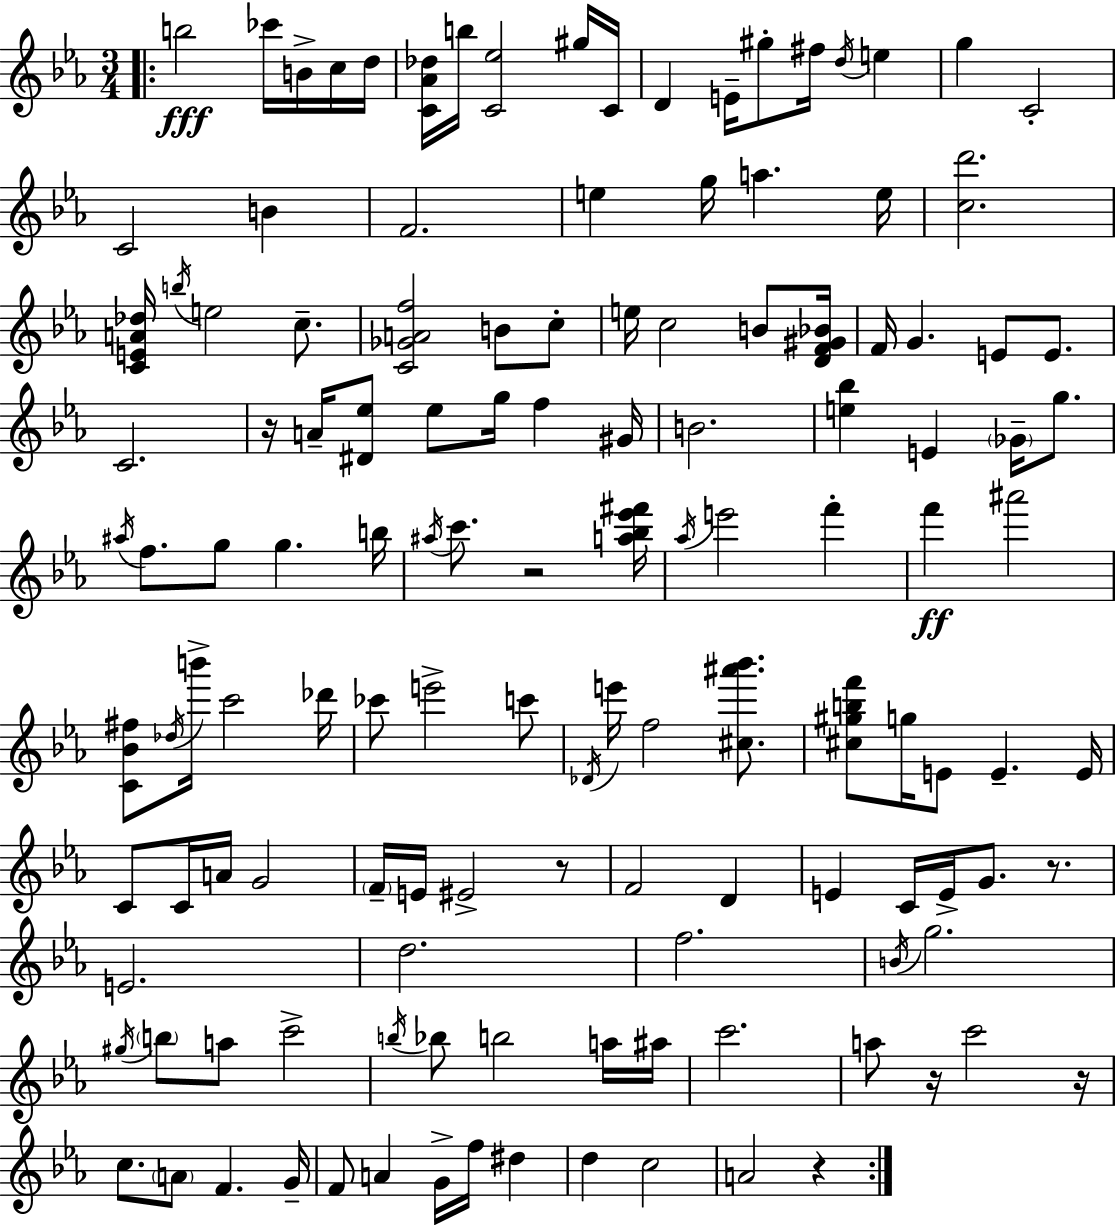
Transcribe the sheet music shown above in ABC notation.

X:1
T:
M:3/4
L:1/8
K:Cm
|: !fff!=b4 _c'/2 !accent!=B/2 =c/2 d/2 | [CA_d]/2 =b/2 [Ce]4 ^g/2 C/2 | D2 !tenuto!=E/2 .^g ^f/2 {/d/2} =e2 | g2 .C4 |
C4 =B2 | F6 | =e2 g/2 =a3 =e/2 | [cd']6 |
[C=E=A_d]/2 {/=b/2} =e4 !tenuto!c3/2 | [C_G=Af]4 =B .c | =e/2 c4 =B [DF^G_B]/2 | F/2 G3 =E =E3/2 |
C6 | z/2 !tenuto!=A/2 [^De] e g/2 f2 ^G/2 | =B6 | [=eb]2 =E2 !tenuto!_G/2 =g3/2 |
{/^a/2} f3/2 g g3 =b/2 | {/^a/2} c'3/2 z4 [=abe'^f']/2 | {/a/2} =e'4 .f'2 | !ff!f'2 ^a'4 |
[CB^f] {/_d/2} !accent!=b'/2 c'4 _d'/2 | _c' !accent!=e'4 =c' | {/_D/2} =e'/2 f4 [^c^a'b']3/2 | [^c^g=bf'] =g/2 =E !tenuto!=E3 =E/2 |
C C/2 =A/2 G4 | !tenuto!F/2 =E/2 !accent!^E4 z | F4 D2 | =E2 C/2 !accent!=E/2 G3/2 z3/2 |
=E6 | d6 | f6 | {/=B/2} g6 |
{/^g/2} =b =a !accent!c'4 | {/=b/2} _b =b4 =a/2 ^a/2 | c'6 | =a z/2 c'4 z/2 |
c3/2 =A F3 !tenuto!G/2 | F =A2 !accent!G/2 f/2 ^d2 | d2 c4 | =A4 z2 :|